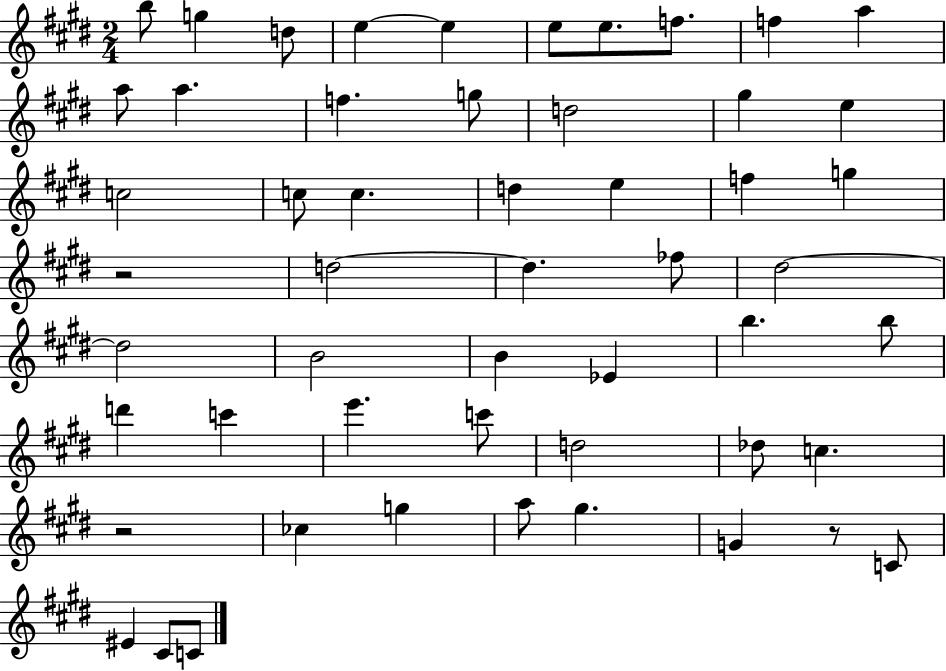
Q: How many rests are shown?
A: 3